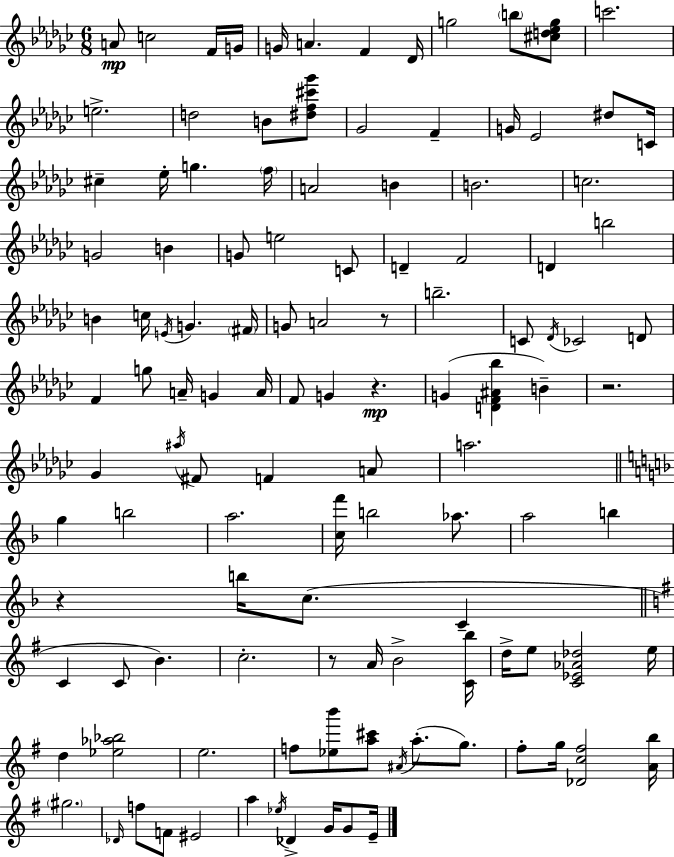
X:1
T:
M:6/8
L:1/8
K:Ebm
!mp!=A =c4 F/2 =G/2 | =G/2 =A3 F2 D/2 | =g4 =b [^c=de=g] | =c'6 |
!accent!=e6 | =d4 =B [^df^c'g'] | G4 !tenuto!F2 | =G/2 E4 ^d =C/2 |
!tenuto!^c2 .e/2 =g3 f/2 | =A4 =B2 | =B6 | =c6 |
=G4 =B2 | =G =e4 =C | !tenuto!=D2 F4 | =D2 =b4 |
=B2 =c/2 {/=E/2} =G3 ^F/2 | =G =A4 z | !tenuto!=b6 | =C {/D/2} _C4 =D |
F2 =g !tenuto!=A/2 =G2 =A/2 | F =G2 !mp!z3 | (=G2 [=DF^Ab]2 !tenuto!=B2) | z6 |
G2 {/^a/2} ^F =F2 =A | =a6 ||
K:F
g2 =b4 | a6 | [cf']/2 =b4 _a3/2 | a4 =b2 |
z2 =b/2 (c3/2 !tenuto!C2 ||
K:G
C2 C B3) | .c6 | z A/2 !accent!B4 [Cb]/2 | !accent!d/2 e [C_E_A_d]4 =e/2 |
d2 [_e_a_b]4 | e6 | =f [_eb'] [a^c'] {/^A/2} (.=a3/2 g3/2) | .f g/2 [_Dcf]4 [Ab]/2 |
^g6 | {_D/2} =f =F ^E4 | a2 {/_e/2} !accent!_D2 G/2 G !tenuto!=E/2 |]